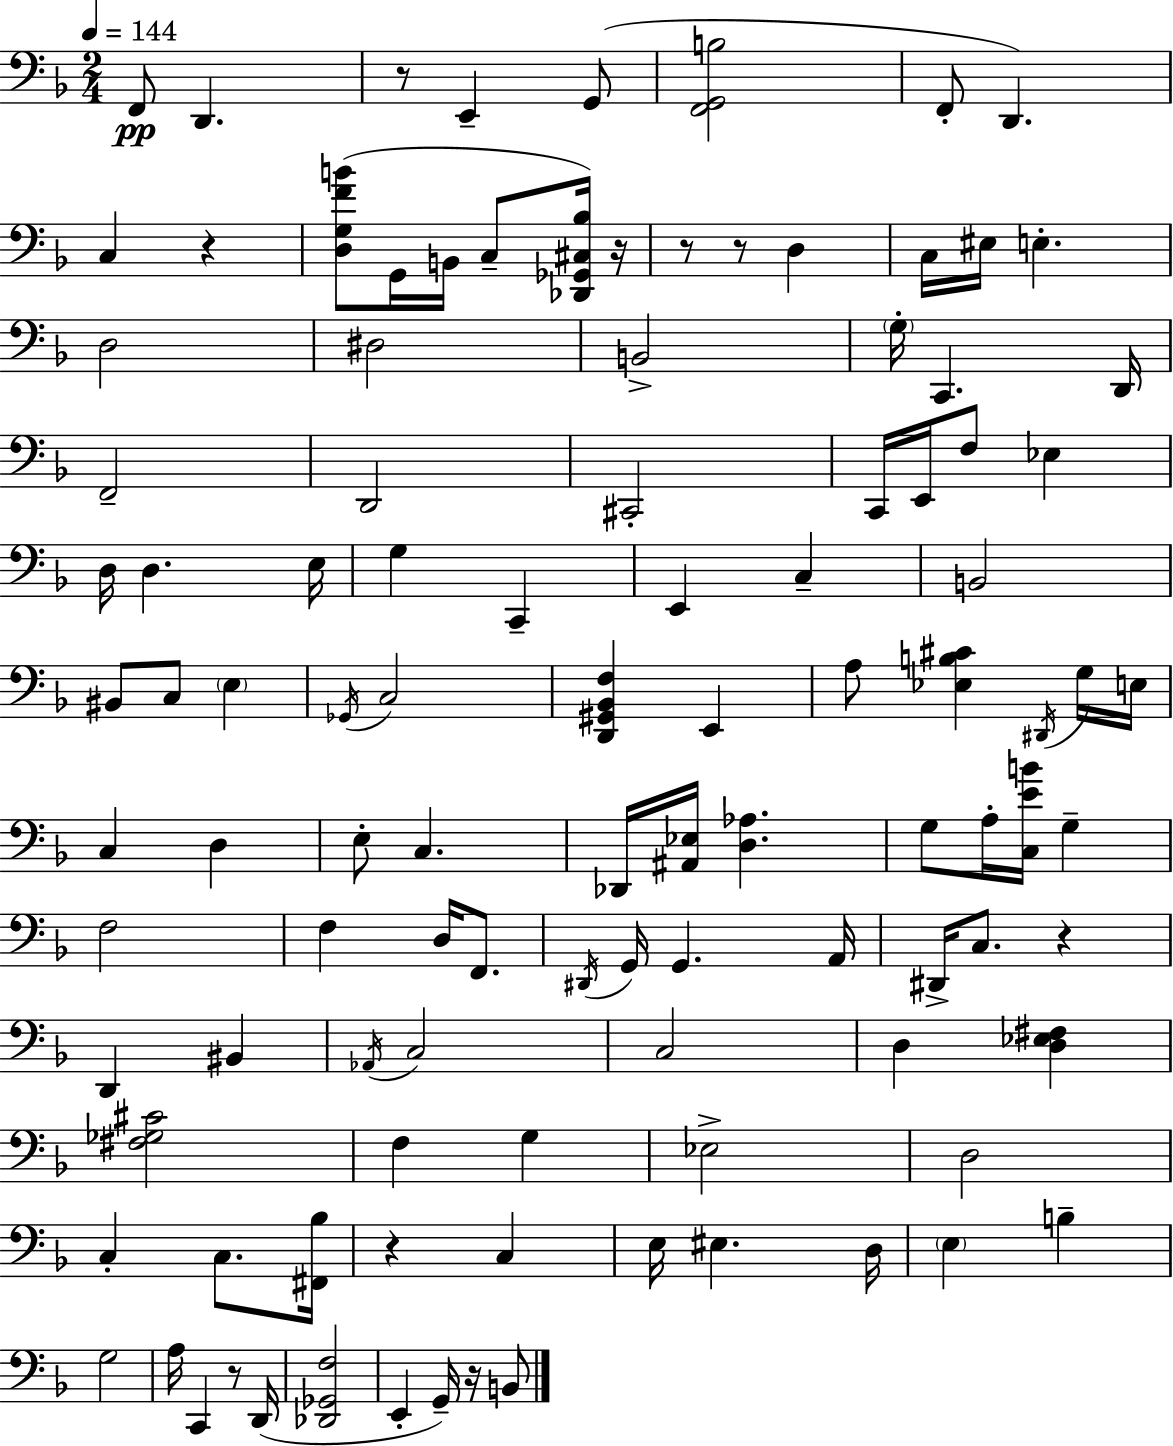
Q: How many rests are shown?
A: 9